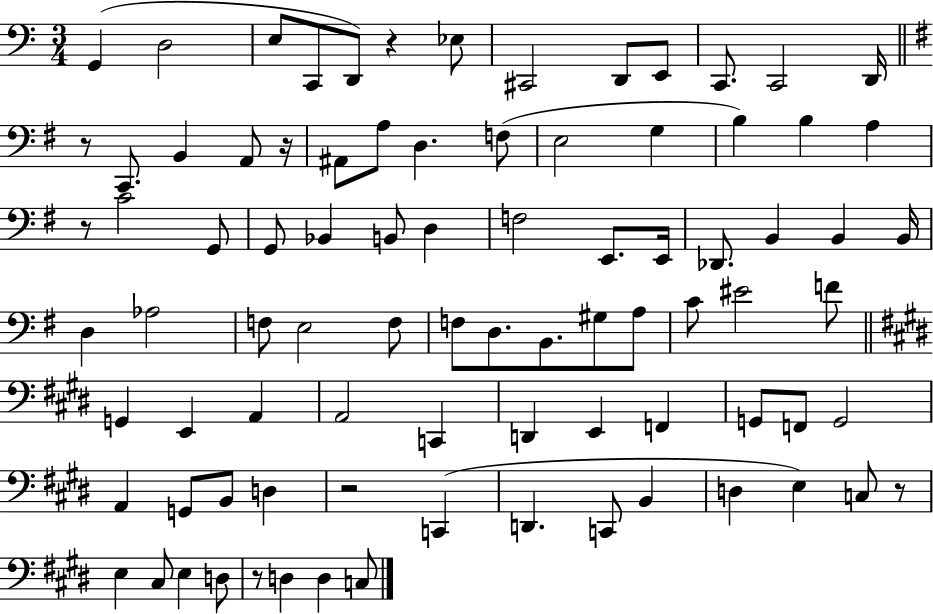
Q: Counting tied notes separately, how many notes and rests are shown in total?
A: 86